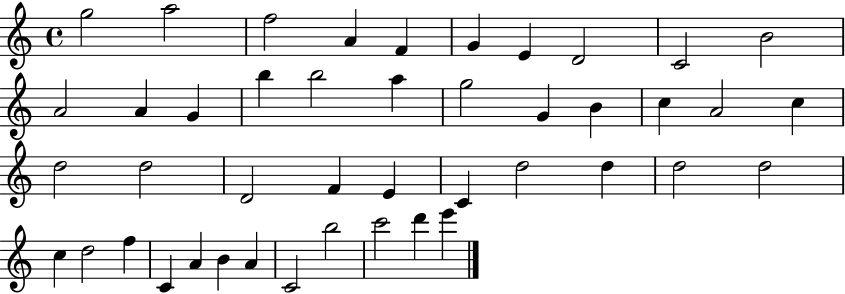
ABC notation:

X:1
T:
M:C
L:1/8
K:C
g4 a4 | f4 A2 F2 | G2 E2 D4 | C4 B4 |
A4 A2 G2 | b2 b4 a2 | g4 G2 B2 | c2 A4 c2 |
d4 d4 | D4 F2 E2 | C2 d4 d2 | d4 d4 |
c2 d4 f2 | C2 A2 B2 A2 | C4 b4 | c'4 d'2 e'2 |]